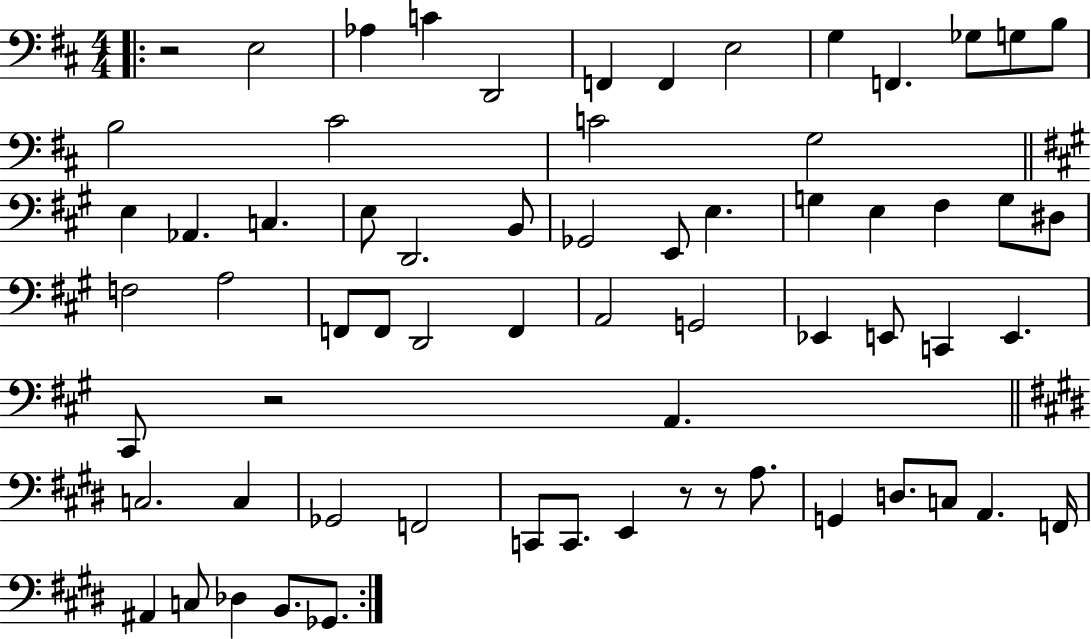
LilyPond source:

{
  \clef bass
  \numericTimeSignature
  \time 4/4
  \key d \major
  \repeat volta 2 { \bar ".|:" r2 e2 | aes4 c'4 d,2 | f,4 f,4 e2 | g4 f,4. ges8 g8 b8 | \break b2 cis'2 | c'2 g2 | \bar "||" \break \key a \major e4 aes,4. c4. | e8 d,2. b,8 | ges,2 e,8 e4. | g4 e4 fis4 g8 dis8 | \break f2 a2 | f,8 f,8 d,2 f,4 | a,2 g,2 | ees,4 e,8 c,4 e,4. | \break cis,8 r2 a,4. | \bar "||" \break \key e \major c2. c4 | ges,2 f,2 | c,8 c,8. e,4 r8 r8 a8. | g,4 d8. c8 a,4. f,16 | \break ais,4 c8 des4 b,8. ges,8. | }
}